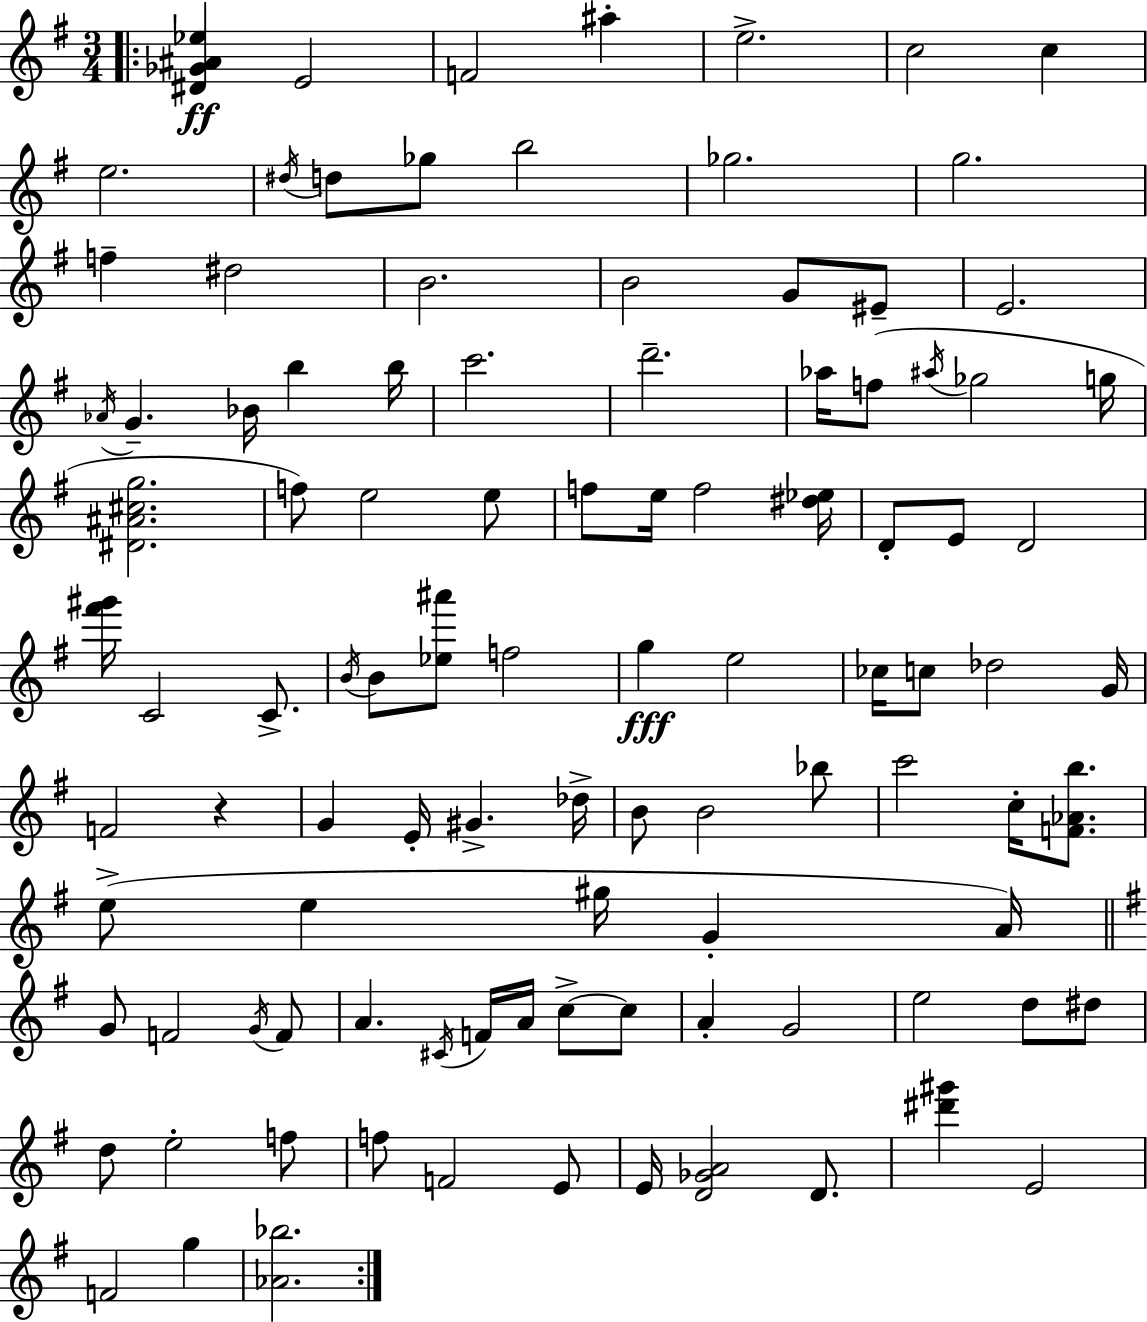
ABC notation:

X:1
T:
M:3/4
L:1/8
K:Em
|: !ff![^D_G^A_e]2 =E4 | =F4 .^a2 | !accent!e6 | c4 c2 |
e6 | {/^d/2} =d _g b4 | _g6 | g6 |
!tenuto!=f2 ^d4 | B6 | B4 G !tenuto!^E | E6 |
{/_A/2} !tenuto!G3 _B/2 =b2 =b/2 | c'6 | !tenuto!d'6 | _a/2 (=f {/^a/2} _g4 =g/2 |
[^D^A^cg]6 | =f) e4 e | =f e/2 =f4 [^d_e]/2 | .D E D4 |
[f'^g']/2 C4 !accent!C3/2 | {/B/2} B [_e^a'] =f4 | !fff!g2 e4 | _c/2 =c _d4 G/2 |
=F4 z2 | G2 .E/2 !accent!^G3 !accent!_d/2 | B B4 _b | c'4 .c/2 [=F_Ab]3/2 |
(!accent!e e2 ^g/2 .=G2 A/2) ||
K:G
G =F4 {/G/2} =F | A3 {/^C/2} =F/2 A/2 !accent!=c- =c | .A2 G4 | e4 d ^d |
d .e4 =f | =f =F4 E | E/2 [D_GA]4 D3/2 | [^d'^g']2 E4 |
=F4 g2 | [_A_b]6 :|